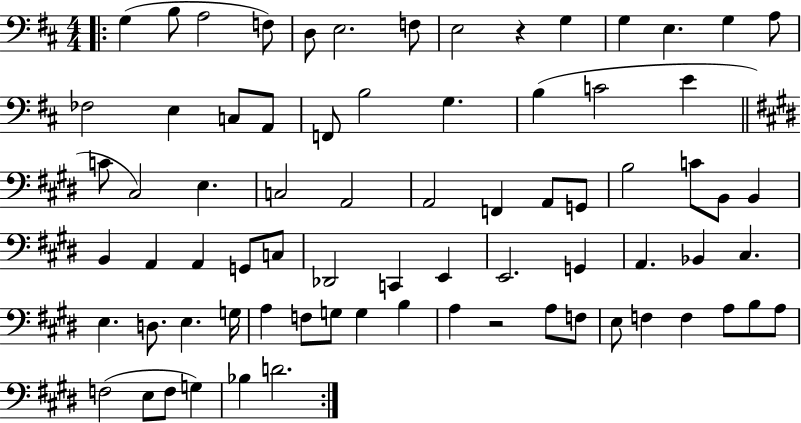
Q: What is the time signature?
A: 4/4